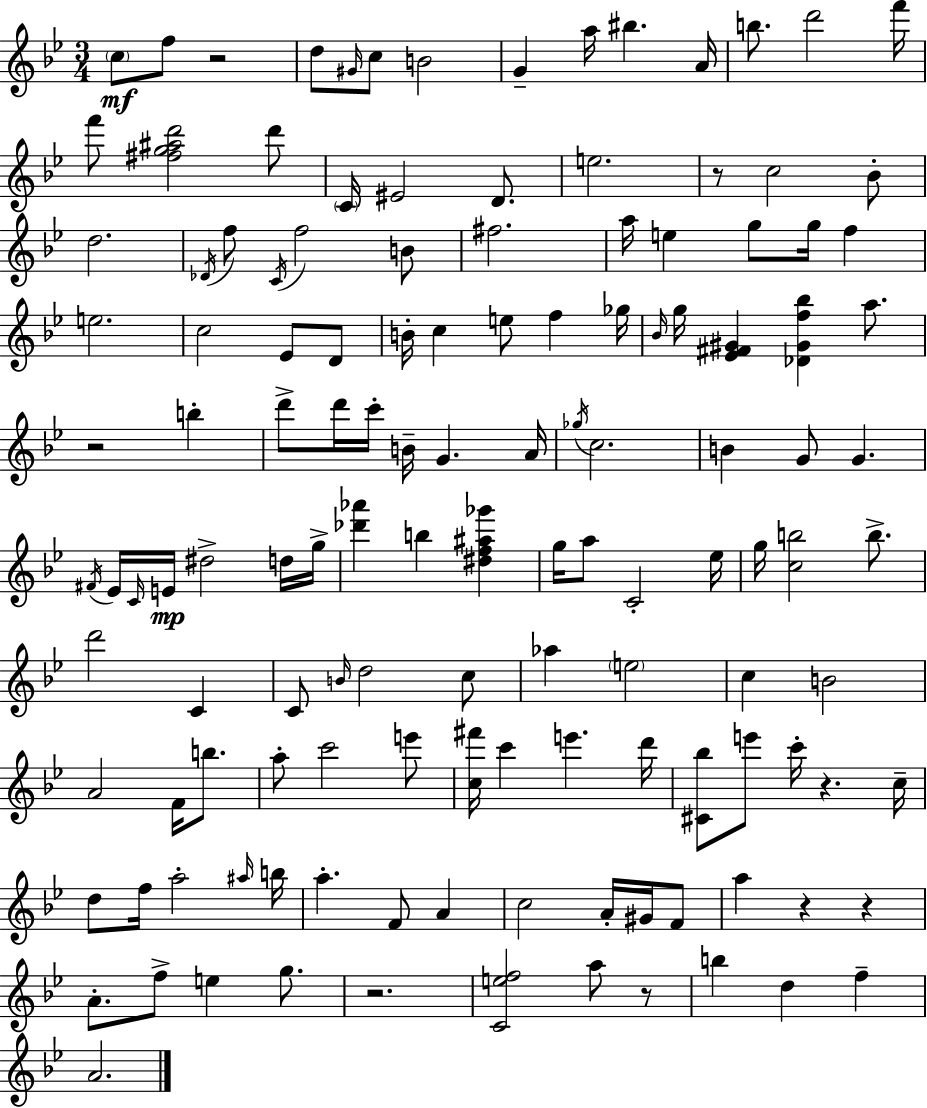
X:1
T:
M:3/4
L:1/8
K:Bb
!mf!c f z4 | d {^G/2} c =B4 | !tenuto!G2 a/2 ^b3 A/2 | =b3/2 d'4 f'/2 |
f' [^fg^ad']4 d' | C/2 ^E4 D3/2 | =e6 | z c4 .B |
d6 | {/_D/2} f {/C/2} f4 =B | ^f6 | a/2 =e2 g g/2 f2 |
=e6 | c4 E D | .=B/2 c2 =e f2 _g/2 | {B/2} g/2 [E^F^G]2 [_D^G=fb]2 a3/2 |
z4 .=b2 | !accent!d' d'/2 .c'/2 !tenuto!=B/2 G3 A/2 | {/_g/2} c6 | =B2 G G3 |
{/^F/2} E/2 {C/2} !mp!=E/2 !accent!^d4 =d/2 !accent!g/2 | [_d'_a']2 =b2 [^df^a_g']2 | g/2 a .C4 e/2 | g/2 [c=b]4 !accent!=b3/2 |
d'4 C2 | C {=B/2} d4 c | _a2 =e4 | c2 =B4 |
A4 F/2 =b3/2 | .a c'4 =e' | [c^f']/2 c'2 =e'3 d'/2 | [^Cb] =e' .=c'/2 z3 !tenuto!=c/2 |
d f/2 .a4 {^a/2} =b/2 | .a3 F A2 | c4 .A/2 ^G/2 F | a2 z2 z2 |
.A3/2 !accent!f =e2 g3/2 | z6 | [C=ef]4 a z | =b2 d2 !tenuto!f2 |
A6 |]